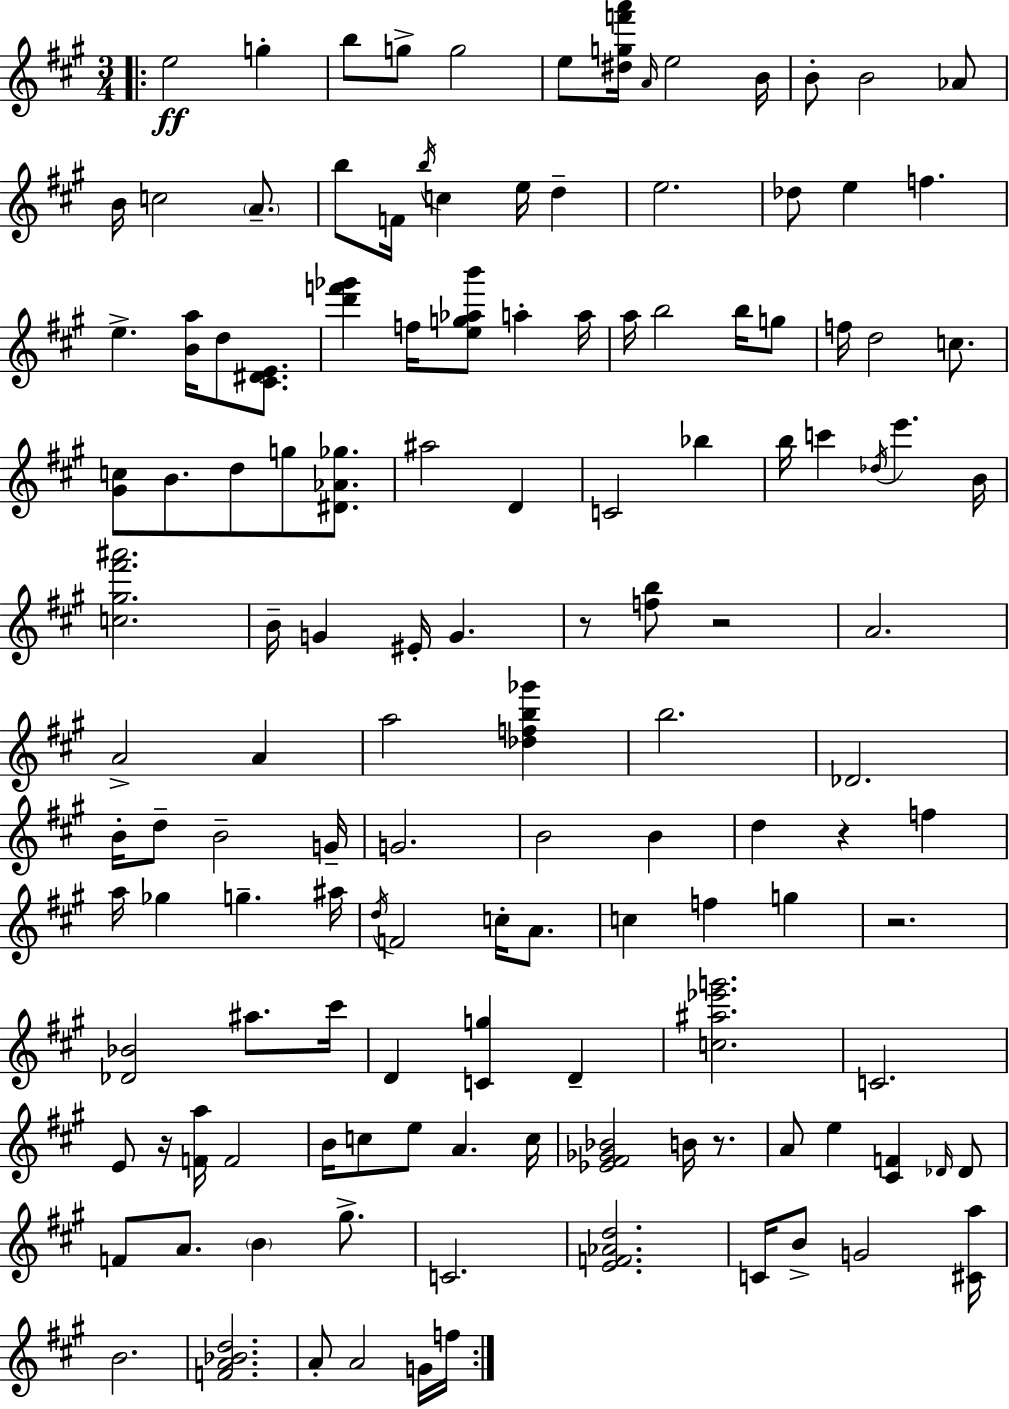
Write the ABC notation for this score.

X:1
T:
M:3/4
L:1/8
K:A
|: !ff!e4 .=g2 | b !accent!=g =g4 | e [^d=g=f'a']/2 {A/2} e4 B/2 | .B B4 _A |
B/2 =c4 !tenuto!A3/2 | b =F/2 {/b/2} =c2 e/2 !tenuto!d2 | e6 | _d e2 =f3 |
!accent!e3 [Ba]/2 d [C^DE]3/2 | [d'=f'_g']2 =f/2 [e=g_ab'] .=a2 =a/2 | a/2 b4 b/2 =g | =f/2 d4 =c3/2 |
[G=c] B3/2 d =g [^D_A_g]3/2 | ^a4 D2 | =C4 _b2 | b/2 =c'2 {/_d/2} e'3 B/2 |
[=cgf'^a']6 | !tenuto!B/2 =G2 .^E/2 =G3 | z [=fb] z4 | A6 |
!accent!A4 A2 | a4 [_d=fb_g']2 | b6 | _D6 |
.B/2 !tenuto!d !tenuto!B4 !tenuto!=G/2 | =G6 | B4 B2 | d2 z2 =f2 |
a/2 _g2 !tenuto!=g3 ^a/2 | {/d/2} =F4 .=c/2 A3/2 | =c2 =f2 =g2 | z6 |
[_D_B]4 ^a3/2 c'/2 | D2 [=C=g]2 !tenuto!D2 | [=c^a_e'=g']6 | =C6 |
E z/2 [=Fa]/2 =F4 | B/2 =c e A3 =c/2 | [_EF_G_B]4 =B/2 z3/2 | A e2 [C=F]2 {_D/2} _D |
=F A3/2 B2 !accent!g3/2 | =C6 | [E=F_Ad]6 | =C/2 !accent!B =G4 [^Ca]/2 |
B6 | [=FA_Bd]6 | .A A4 =G/2 =f/2 :|